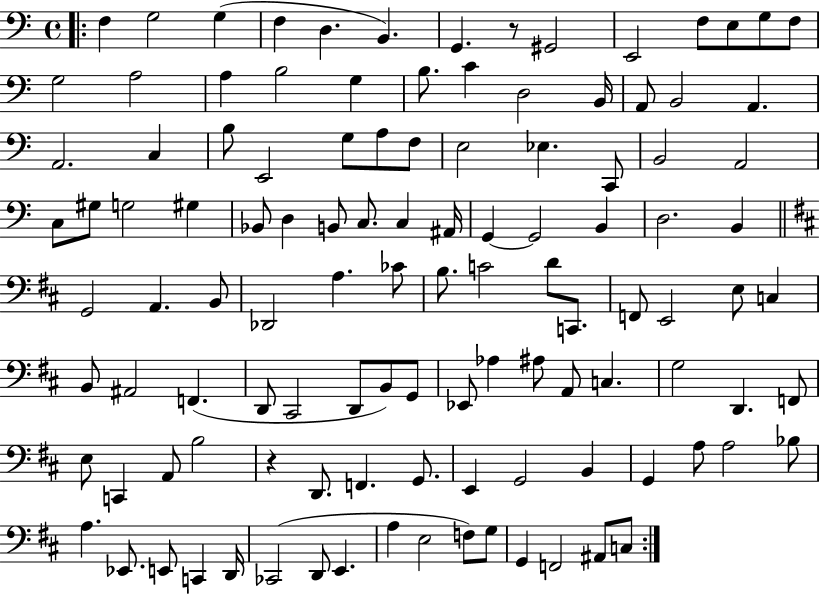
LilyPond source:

{
  \clef bass
  \time 4/4
  \defaultTimeSignature
  \key c \major
  \repeat volta 2 { \bar ".|:" f4 g2 g4( | f4 d4. b,4.) | g,4. r8 gis,2 | e,2 f8 e8 g8 f8 | \break g2 a2 | a4 b2 g4 | b8. c'4 d2 b,16 | a,8 b,2 a,4. | \break a,2. c4 | b8 e,2 g8 a8 f8 | e2 ees4. c,8 | b,2 a,2 | \break c8 gis8 g2 gis4 | bes,8 d4 b,8 c8. c4 ais,16 | g,4~ g,2 b,4 | d2. b,4 | \break \bar "||" \break \key d \major g,2 a,4. b,8 | des,2 a4. ces'8 | b8. c'2 d'8 c,8. | f,8 e,2 e8 c4 | \break b,8 ais,2 f,4.( | d,8 cis,2 d,8 b,8) g,8 | ees,8 aes4 ais8 a,8 c4. | g2 d,4. f,8 | \break e8 c,4 a,8 b2 | r4 d,8. f,4. g,8. | e,4 g,2 b,4 | g,4 a8 a2 bes8 | \break a4. ees,8. e,8 c,4 d,16 | ces,2( d,8 e,4. | a4 e2 f8) g8 | g,4 f,2 ais,8 c8 | \break }
}